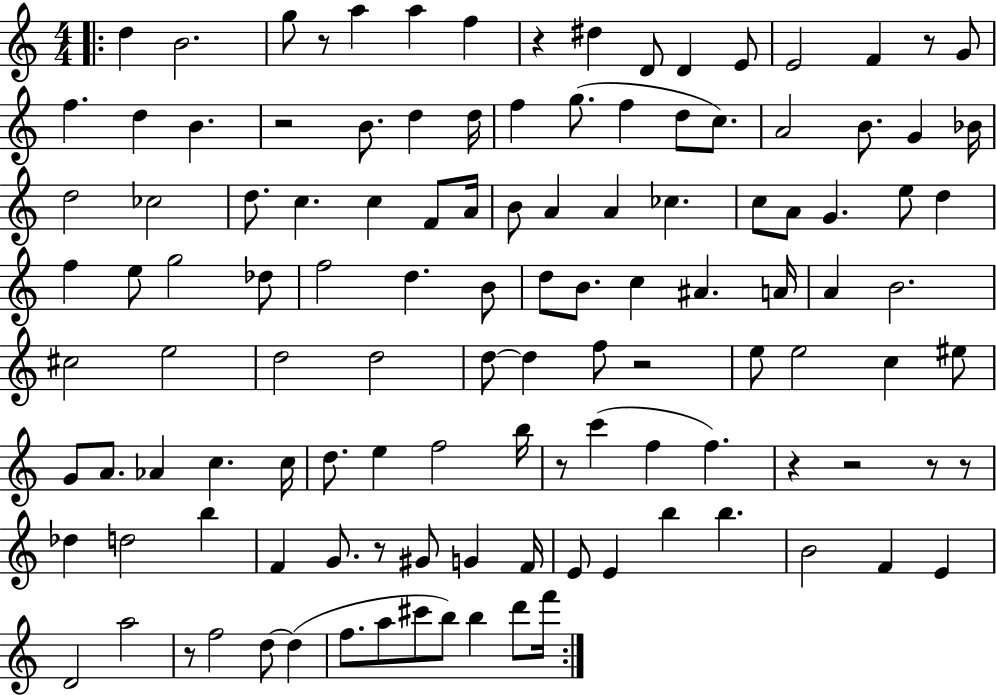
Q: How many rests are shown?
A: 12